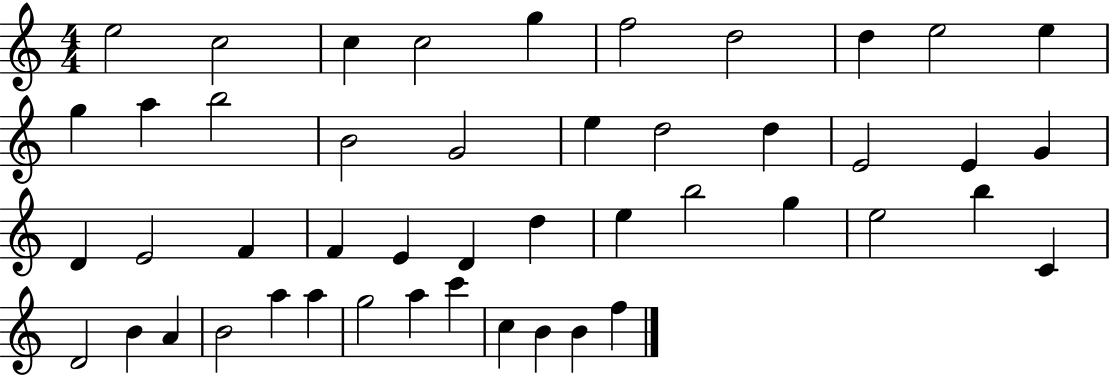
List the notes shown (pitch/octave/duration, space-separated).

E5/h C5/h C5/q C5/h G5/q F5/h D5/h D5/q E5/h E5/q G5/q A5/q B5/h B4/h G4/h E5/q D5/h D5/q E4/h E4/q G4/q D4/q E4/h F4/q F4/q E4/q D4/q D5/q E5/q B5/h G5/q E5/h B5/q C4/q D4/h B4/q A4/q B4/h A5/q A5/q G5/h A5/q C6/q C5/q B4/q B4/q F5/q